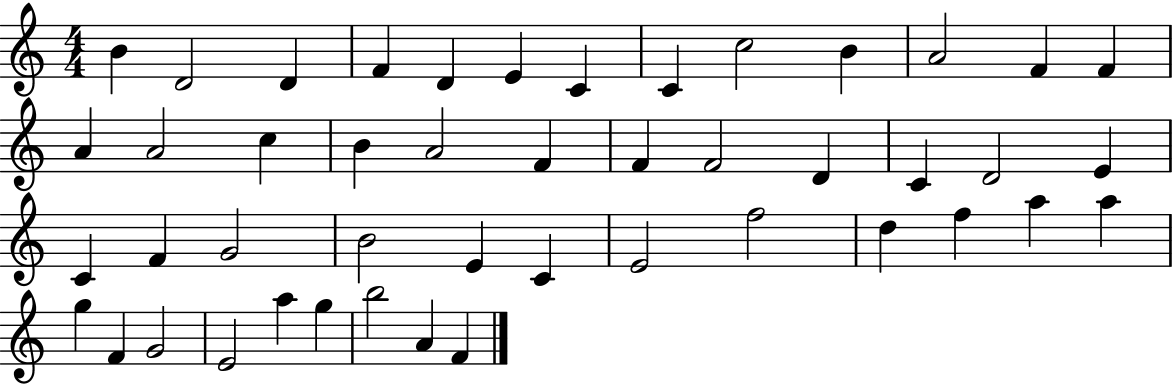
X:1
T:
M:4/4
L:1/8
K:C
B2 D4 D2 | F2 D2 E2 C2 | C2 c4 B2 | A4 F2 F2 |
A2 A4 c2 | B2 A4 F2 | F2 F4 D2 | C2 D4 E2 |
C2 F2 G4 | B4 E2 C2 | E4 f4 | d2 f2 a2 a2 |
g2 F2 G4 | E4 a2 g2 | b4 A2 F2 |]